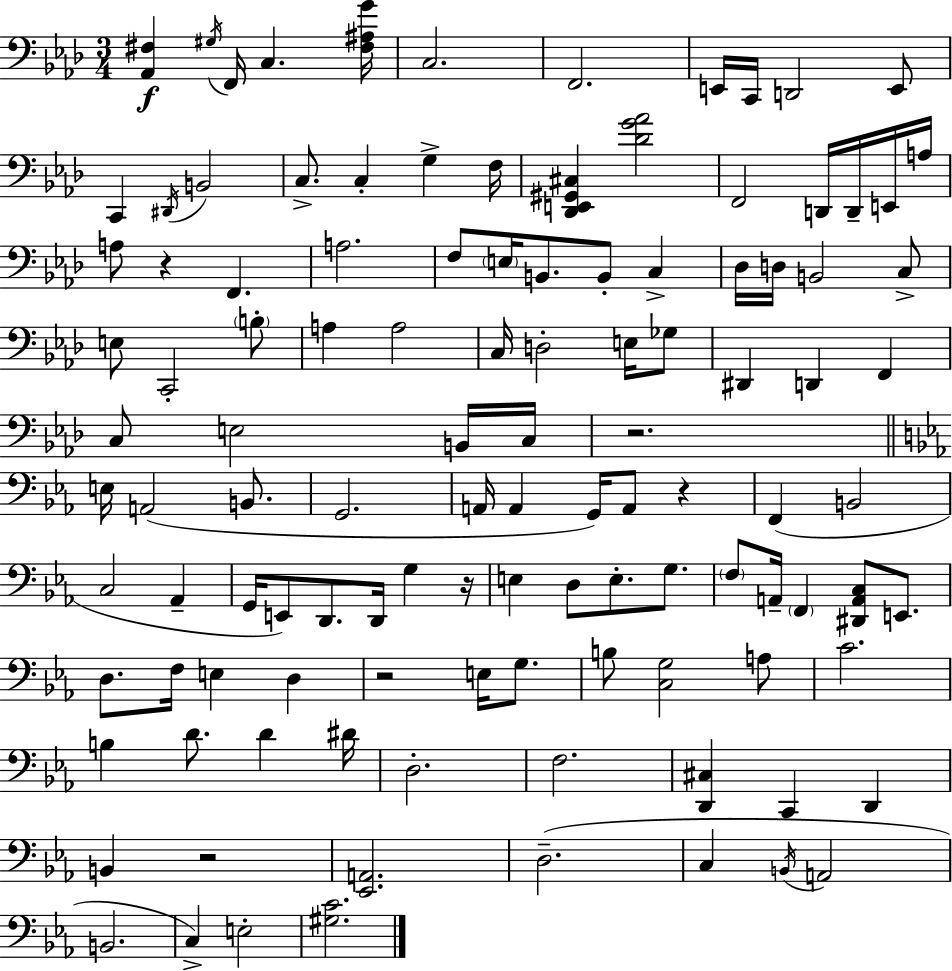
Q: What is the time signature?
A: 3/4